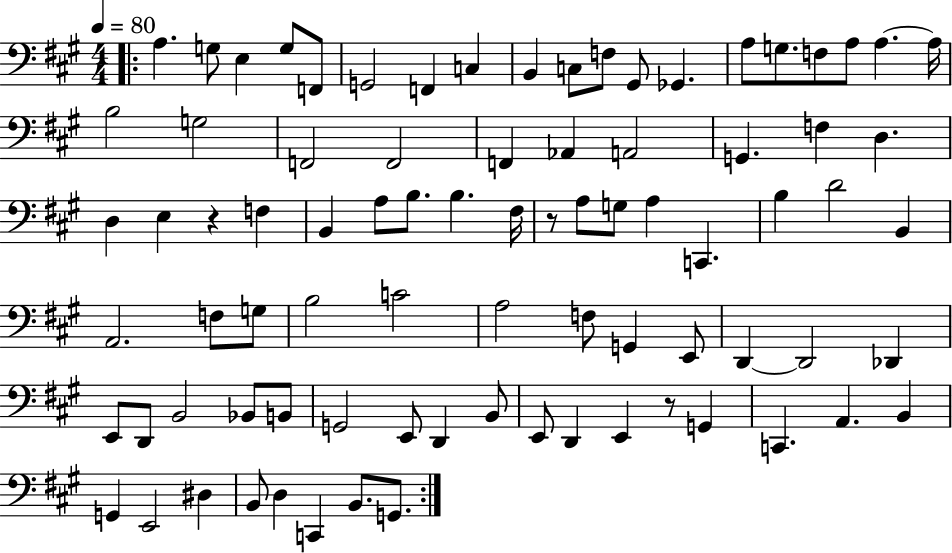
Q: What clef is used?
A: bass